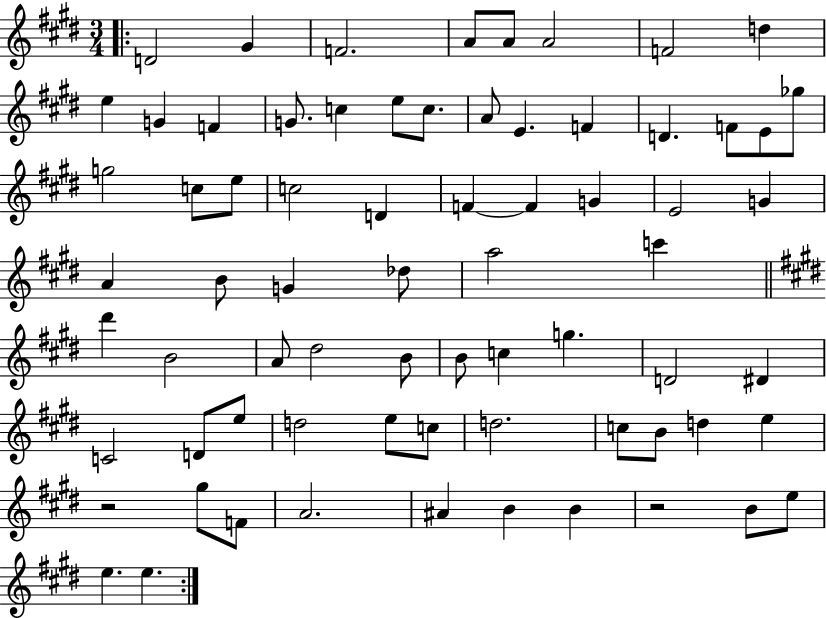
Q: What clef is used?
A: treble